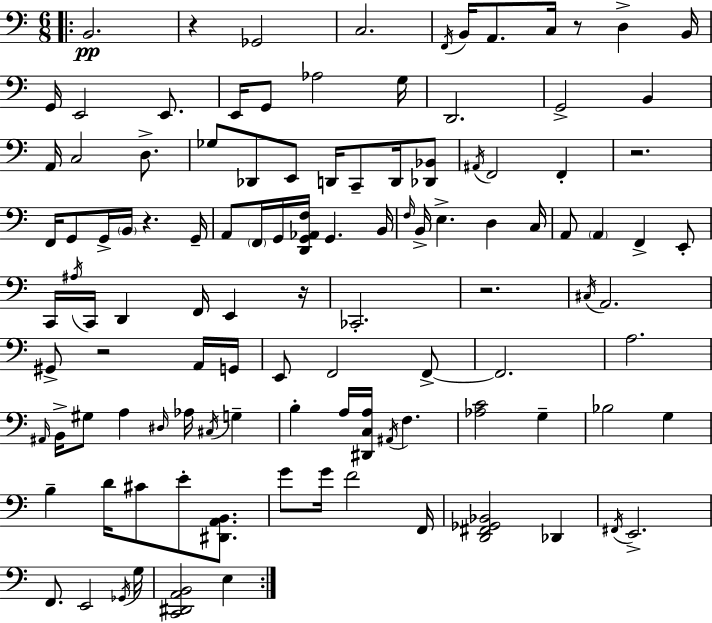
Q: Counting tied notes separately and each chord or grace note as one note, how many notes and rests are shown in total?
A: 112